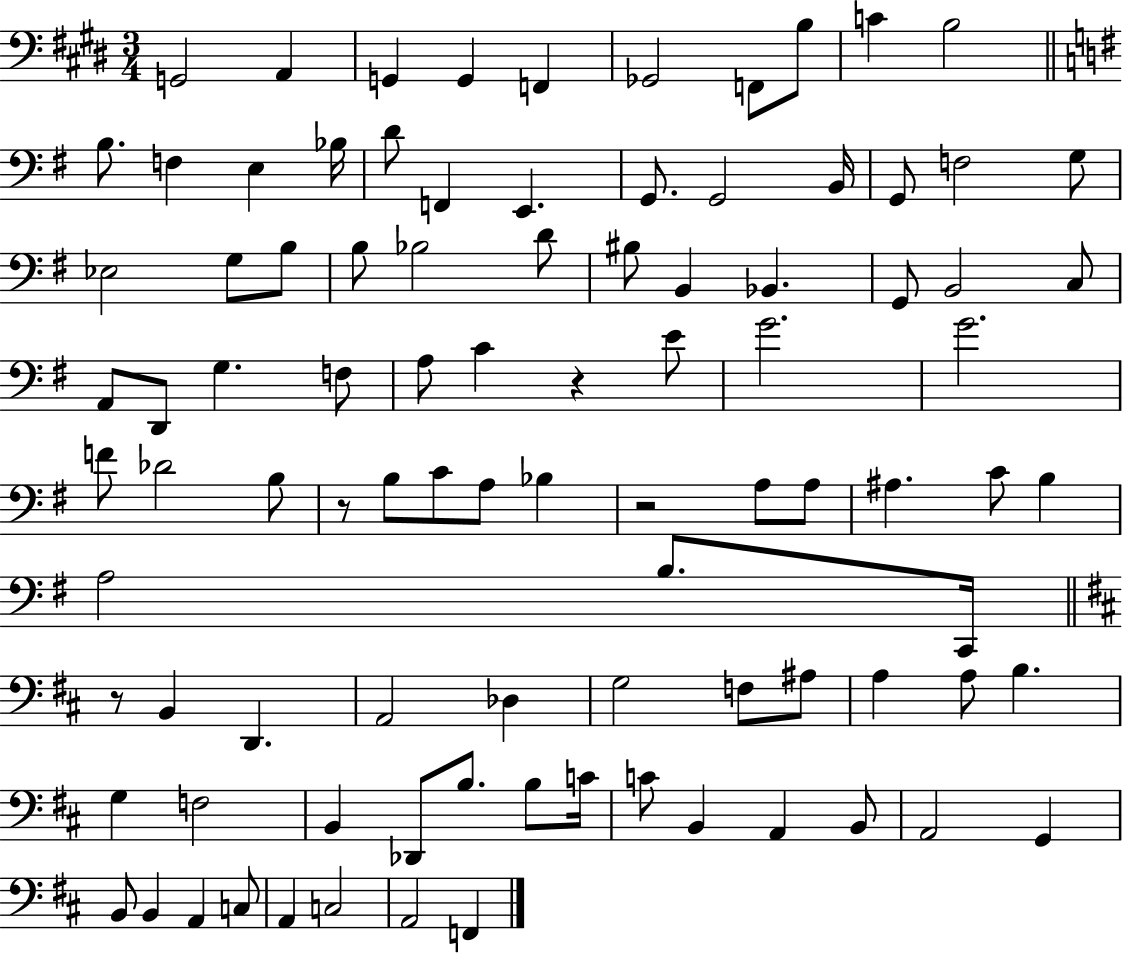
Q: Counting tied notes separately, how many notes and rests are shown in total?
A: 94